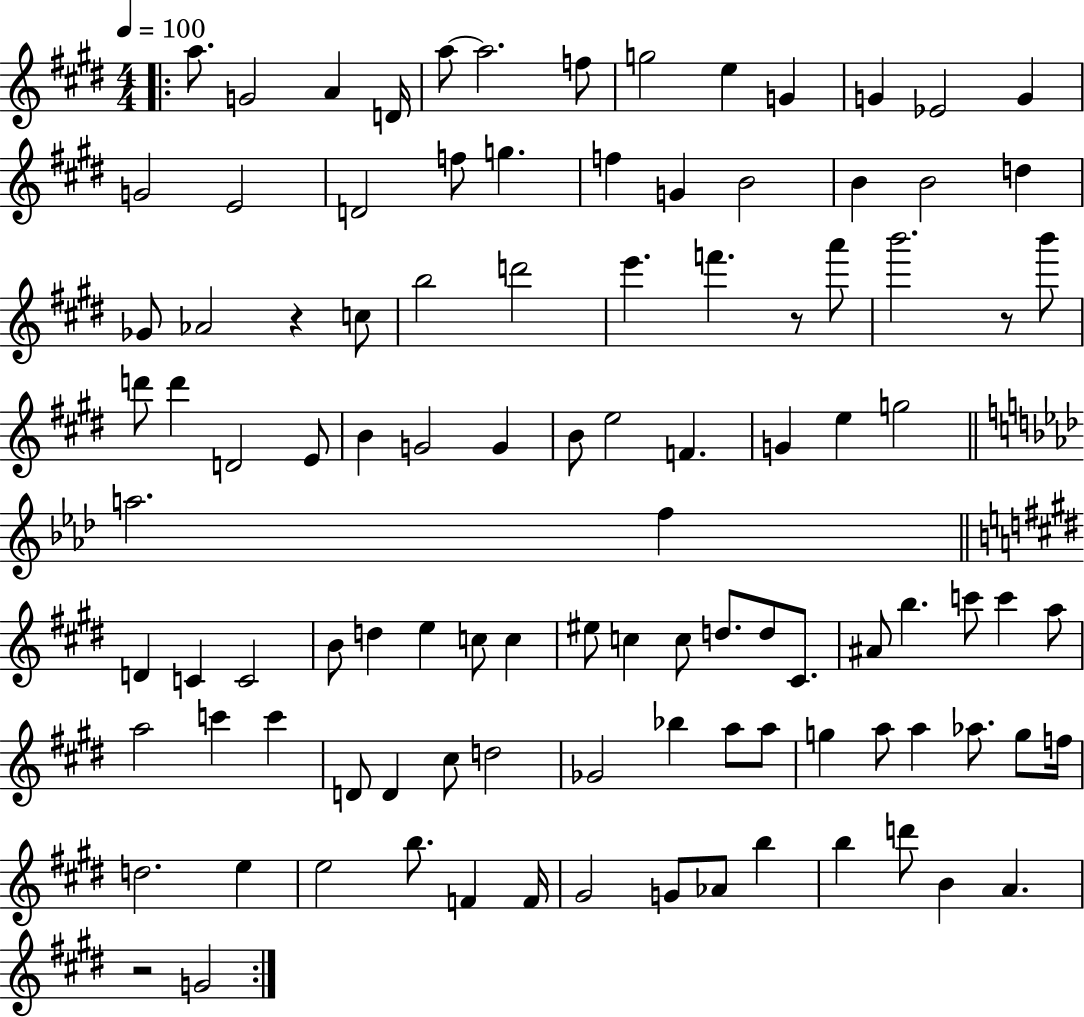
{
  \clef treble
  \numericTimeSignature
  \time 4/4
  \key e \major
  \tempo 4 = 100
  \repeat volta 2 { \bar ".|:" a''8. g'2 a'4 d'16 | a''8~ a''2. f''8 | g''2 e''4 g'4 | g'4 ees'2 g'4 | \break g'2 e'2 | d'2 f''8 g''4. | f''4 g'4 b'2 | b'4 b'2 d''4 | \break ges'8 aes'2 r4 c''8 | b''2 d'''2 | e'''4. f'''4. r8 a'''8 | b'''2. r8 b'''8 | \break d'''8 d'''4 d'2 e'8 | b'4 g'2 g'4 | b'8 e''2 f'4. | g'4 e''4 g''2 | \break \bar "||" \break \key aes \major a''2. f''4 | \bar "||" \break \key e \major d'4 c'4 c'2 | b'8 d''4 e''4 c''8 c''4 | eis''8 c''4 c''8 d''8. d''8 cis'8. | ais'8 b''4. c'''8 c'''4 a''8 | \break a''2 c'''4 c'''4 | d'8 d'4 cis''8 d''2 | ges'2 bes''4 a''8 a''8 | g''4 a''8 a''4 aes''8. g''8 f''16 | \break d''2. e''4 | e''2 b''8. f'4 f'16 | gis'2 g'8 aes'8 b''4 | b''4 d'''8 b'4 a'4. | \break r2 g'2 | }
}